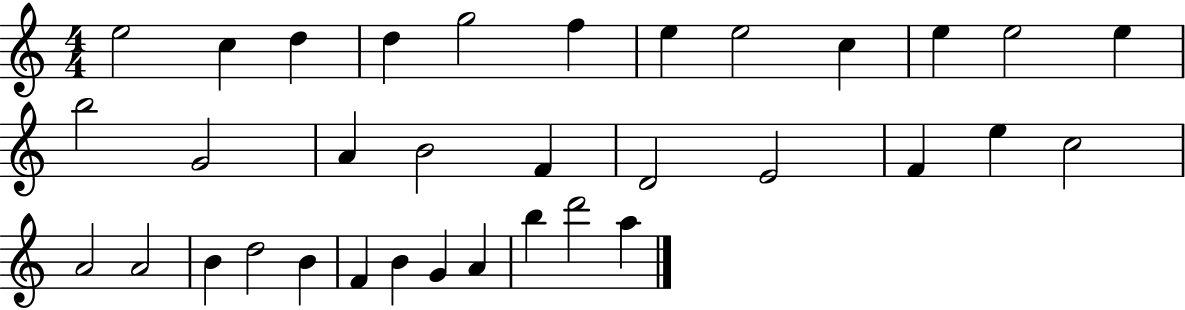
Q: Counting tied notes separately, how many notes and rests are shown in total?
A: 34